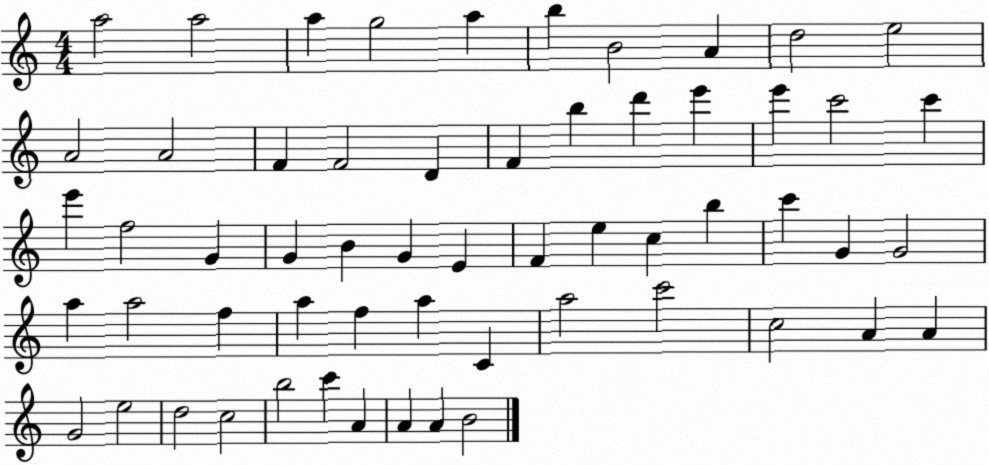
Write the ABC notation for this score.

X:1
T:
M:4/4
L:1/8
K:C
a4 a4 | a2 g4 a2 | b2 B4 A2 | d4 e4 |
A4 A4 | F2 F4 D2 | F2 b2 d'2 e'2 | e'2 c'4 c'2 |
e'2 f4 G2 | G2 B2 G2 E2 | F2 e2 c2 b2 | c'2 G2 G4 |
a2 a4 f2 | a2 f2 a2 C2 | a4 c'4 | c4 A2 A2 |
G4 e4 | d4 c4 | b4 c'2 A2 | A2 A2 B4 |]